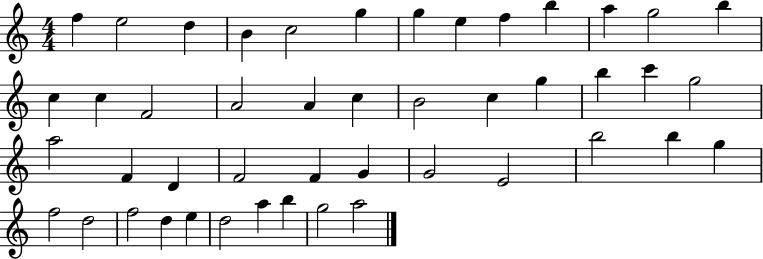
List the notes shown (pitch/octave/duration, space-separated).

F5/q E5/h D5/q B4/q C5/h G5/q G5/q E5/q F5/q B5/q A5/q G5/h B5/q C5/q C5/q F4/h A4/h A4/q C5/q B4/h C5/q G5/q B5/q C6/q G5/h A5/h F4/q D4/q F4/h F4/q G4/q G4/h E4/h B5/h B5/q G5/q F5/h D5/h F5/h D5/q E5/q D5/h A5/q B5/q G5/h A5/h